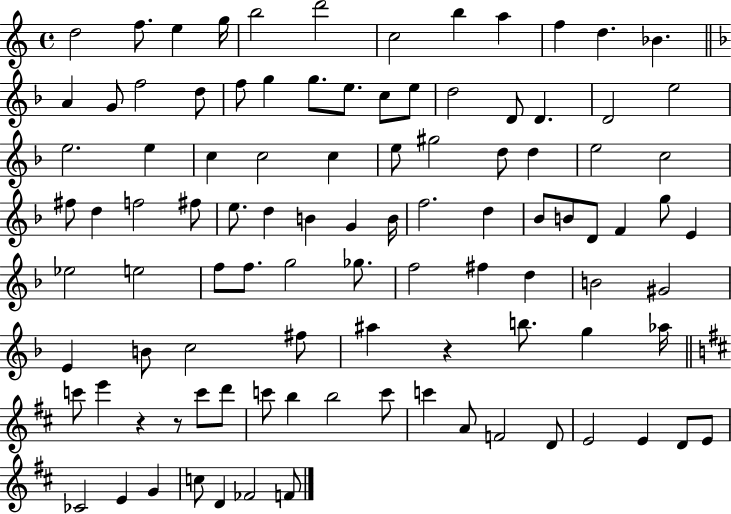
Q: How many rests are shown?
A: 3